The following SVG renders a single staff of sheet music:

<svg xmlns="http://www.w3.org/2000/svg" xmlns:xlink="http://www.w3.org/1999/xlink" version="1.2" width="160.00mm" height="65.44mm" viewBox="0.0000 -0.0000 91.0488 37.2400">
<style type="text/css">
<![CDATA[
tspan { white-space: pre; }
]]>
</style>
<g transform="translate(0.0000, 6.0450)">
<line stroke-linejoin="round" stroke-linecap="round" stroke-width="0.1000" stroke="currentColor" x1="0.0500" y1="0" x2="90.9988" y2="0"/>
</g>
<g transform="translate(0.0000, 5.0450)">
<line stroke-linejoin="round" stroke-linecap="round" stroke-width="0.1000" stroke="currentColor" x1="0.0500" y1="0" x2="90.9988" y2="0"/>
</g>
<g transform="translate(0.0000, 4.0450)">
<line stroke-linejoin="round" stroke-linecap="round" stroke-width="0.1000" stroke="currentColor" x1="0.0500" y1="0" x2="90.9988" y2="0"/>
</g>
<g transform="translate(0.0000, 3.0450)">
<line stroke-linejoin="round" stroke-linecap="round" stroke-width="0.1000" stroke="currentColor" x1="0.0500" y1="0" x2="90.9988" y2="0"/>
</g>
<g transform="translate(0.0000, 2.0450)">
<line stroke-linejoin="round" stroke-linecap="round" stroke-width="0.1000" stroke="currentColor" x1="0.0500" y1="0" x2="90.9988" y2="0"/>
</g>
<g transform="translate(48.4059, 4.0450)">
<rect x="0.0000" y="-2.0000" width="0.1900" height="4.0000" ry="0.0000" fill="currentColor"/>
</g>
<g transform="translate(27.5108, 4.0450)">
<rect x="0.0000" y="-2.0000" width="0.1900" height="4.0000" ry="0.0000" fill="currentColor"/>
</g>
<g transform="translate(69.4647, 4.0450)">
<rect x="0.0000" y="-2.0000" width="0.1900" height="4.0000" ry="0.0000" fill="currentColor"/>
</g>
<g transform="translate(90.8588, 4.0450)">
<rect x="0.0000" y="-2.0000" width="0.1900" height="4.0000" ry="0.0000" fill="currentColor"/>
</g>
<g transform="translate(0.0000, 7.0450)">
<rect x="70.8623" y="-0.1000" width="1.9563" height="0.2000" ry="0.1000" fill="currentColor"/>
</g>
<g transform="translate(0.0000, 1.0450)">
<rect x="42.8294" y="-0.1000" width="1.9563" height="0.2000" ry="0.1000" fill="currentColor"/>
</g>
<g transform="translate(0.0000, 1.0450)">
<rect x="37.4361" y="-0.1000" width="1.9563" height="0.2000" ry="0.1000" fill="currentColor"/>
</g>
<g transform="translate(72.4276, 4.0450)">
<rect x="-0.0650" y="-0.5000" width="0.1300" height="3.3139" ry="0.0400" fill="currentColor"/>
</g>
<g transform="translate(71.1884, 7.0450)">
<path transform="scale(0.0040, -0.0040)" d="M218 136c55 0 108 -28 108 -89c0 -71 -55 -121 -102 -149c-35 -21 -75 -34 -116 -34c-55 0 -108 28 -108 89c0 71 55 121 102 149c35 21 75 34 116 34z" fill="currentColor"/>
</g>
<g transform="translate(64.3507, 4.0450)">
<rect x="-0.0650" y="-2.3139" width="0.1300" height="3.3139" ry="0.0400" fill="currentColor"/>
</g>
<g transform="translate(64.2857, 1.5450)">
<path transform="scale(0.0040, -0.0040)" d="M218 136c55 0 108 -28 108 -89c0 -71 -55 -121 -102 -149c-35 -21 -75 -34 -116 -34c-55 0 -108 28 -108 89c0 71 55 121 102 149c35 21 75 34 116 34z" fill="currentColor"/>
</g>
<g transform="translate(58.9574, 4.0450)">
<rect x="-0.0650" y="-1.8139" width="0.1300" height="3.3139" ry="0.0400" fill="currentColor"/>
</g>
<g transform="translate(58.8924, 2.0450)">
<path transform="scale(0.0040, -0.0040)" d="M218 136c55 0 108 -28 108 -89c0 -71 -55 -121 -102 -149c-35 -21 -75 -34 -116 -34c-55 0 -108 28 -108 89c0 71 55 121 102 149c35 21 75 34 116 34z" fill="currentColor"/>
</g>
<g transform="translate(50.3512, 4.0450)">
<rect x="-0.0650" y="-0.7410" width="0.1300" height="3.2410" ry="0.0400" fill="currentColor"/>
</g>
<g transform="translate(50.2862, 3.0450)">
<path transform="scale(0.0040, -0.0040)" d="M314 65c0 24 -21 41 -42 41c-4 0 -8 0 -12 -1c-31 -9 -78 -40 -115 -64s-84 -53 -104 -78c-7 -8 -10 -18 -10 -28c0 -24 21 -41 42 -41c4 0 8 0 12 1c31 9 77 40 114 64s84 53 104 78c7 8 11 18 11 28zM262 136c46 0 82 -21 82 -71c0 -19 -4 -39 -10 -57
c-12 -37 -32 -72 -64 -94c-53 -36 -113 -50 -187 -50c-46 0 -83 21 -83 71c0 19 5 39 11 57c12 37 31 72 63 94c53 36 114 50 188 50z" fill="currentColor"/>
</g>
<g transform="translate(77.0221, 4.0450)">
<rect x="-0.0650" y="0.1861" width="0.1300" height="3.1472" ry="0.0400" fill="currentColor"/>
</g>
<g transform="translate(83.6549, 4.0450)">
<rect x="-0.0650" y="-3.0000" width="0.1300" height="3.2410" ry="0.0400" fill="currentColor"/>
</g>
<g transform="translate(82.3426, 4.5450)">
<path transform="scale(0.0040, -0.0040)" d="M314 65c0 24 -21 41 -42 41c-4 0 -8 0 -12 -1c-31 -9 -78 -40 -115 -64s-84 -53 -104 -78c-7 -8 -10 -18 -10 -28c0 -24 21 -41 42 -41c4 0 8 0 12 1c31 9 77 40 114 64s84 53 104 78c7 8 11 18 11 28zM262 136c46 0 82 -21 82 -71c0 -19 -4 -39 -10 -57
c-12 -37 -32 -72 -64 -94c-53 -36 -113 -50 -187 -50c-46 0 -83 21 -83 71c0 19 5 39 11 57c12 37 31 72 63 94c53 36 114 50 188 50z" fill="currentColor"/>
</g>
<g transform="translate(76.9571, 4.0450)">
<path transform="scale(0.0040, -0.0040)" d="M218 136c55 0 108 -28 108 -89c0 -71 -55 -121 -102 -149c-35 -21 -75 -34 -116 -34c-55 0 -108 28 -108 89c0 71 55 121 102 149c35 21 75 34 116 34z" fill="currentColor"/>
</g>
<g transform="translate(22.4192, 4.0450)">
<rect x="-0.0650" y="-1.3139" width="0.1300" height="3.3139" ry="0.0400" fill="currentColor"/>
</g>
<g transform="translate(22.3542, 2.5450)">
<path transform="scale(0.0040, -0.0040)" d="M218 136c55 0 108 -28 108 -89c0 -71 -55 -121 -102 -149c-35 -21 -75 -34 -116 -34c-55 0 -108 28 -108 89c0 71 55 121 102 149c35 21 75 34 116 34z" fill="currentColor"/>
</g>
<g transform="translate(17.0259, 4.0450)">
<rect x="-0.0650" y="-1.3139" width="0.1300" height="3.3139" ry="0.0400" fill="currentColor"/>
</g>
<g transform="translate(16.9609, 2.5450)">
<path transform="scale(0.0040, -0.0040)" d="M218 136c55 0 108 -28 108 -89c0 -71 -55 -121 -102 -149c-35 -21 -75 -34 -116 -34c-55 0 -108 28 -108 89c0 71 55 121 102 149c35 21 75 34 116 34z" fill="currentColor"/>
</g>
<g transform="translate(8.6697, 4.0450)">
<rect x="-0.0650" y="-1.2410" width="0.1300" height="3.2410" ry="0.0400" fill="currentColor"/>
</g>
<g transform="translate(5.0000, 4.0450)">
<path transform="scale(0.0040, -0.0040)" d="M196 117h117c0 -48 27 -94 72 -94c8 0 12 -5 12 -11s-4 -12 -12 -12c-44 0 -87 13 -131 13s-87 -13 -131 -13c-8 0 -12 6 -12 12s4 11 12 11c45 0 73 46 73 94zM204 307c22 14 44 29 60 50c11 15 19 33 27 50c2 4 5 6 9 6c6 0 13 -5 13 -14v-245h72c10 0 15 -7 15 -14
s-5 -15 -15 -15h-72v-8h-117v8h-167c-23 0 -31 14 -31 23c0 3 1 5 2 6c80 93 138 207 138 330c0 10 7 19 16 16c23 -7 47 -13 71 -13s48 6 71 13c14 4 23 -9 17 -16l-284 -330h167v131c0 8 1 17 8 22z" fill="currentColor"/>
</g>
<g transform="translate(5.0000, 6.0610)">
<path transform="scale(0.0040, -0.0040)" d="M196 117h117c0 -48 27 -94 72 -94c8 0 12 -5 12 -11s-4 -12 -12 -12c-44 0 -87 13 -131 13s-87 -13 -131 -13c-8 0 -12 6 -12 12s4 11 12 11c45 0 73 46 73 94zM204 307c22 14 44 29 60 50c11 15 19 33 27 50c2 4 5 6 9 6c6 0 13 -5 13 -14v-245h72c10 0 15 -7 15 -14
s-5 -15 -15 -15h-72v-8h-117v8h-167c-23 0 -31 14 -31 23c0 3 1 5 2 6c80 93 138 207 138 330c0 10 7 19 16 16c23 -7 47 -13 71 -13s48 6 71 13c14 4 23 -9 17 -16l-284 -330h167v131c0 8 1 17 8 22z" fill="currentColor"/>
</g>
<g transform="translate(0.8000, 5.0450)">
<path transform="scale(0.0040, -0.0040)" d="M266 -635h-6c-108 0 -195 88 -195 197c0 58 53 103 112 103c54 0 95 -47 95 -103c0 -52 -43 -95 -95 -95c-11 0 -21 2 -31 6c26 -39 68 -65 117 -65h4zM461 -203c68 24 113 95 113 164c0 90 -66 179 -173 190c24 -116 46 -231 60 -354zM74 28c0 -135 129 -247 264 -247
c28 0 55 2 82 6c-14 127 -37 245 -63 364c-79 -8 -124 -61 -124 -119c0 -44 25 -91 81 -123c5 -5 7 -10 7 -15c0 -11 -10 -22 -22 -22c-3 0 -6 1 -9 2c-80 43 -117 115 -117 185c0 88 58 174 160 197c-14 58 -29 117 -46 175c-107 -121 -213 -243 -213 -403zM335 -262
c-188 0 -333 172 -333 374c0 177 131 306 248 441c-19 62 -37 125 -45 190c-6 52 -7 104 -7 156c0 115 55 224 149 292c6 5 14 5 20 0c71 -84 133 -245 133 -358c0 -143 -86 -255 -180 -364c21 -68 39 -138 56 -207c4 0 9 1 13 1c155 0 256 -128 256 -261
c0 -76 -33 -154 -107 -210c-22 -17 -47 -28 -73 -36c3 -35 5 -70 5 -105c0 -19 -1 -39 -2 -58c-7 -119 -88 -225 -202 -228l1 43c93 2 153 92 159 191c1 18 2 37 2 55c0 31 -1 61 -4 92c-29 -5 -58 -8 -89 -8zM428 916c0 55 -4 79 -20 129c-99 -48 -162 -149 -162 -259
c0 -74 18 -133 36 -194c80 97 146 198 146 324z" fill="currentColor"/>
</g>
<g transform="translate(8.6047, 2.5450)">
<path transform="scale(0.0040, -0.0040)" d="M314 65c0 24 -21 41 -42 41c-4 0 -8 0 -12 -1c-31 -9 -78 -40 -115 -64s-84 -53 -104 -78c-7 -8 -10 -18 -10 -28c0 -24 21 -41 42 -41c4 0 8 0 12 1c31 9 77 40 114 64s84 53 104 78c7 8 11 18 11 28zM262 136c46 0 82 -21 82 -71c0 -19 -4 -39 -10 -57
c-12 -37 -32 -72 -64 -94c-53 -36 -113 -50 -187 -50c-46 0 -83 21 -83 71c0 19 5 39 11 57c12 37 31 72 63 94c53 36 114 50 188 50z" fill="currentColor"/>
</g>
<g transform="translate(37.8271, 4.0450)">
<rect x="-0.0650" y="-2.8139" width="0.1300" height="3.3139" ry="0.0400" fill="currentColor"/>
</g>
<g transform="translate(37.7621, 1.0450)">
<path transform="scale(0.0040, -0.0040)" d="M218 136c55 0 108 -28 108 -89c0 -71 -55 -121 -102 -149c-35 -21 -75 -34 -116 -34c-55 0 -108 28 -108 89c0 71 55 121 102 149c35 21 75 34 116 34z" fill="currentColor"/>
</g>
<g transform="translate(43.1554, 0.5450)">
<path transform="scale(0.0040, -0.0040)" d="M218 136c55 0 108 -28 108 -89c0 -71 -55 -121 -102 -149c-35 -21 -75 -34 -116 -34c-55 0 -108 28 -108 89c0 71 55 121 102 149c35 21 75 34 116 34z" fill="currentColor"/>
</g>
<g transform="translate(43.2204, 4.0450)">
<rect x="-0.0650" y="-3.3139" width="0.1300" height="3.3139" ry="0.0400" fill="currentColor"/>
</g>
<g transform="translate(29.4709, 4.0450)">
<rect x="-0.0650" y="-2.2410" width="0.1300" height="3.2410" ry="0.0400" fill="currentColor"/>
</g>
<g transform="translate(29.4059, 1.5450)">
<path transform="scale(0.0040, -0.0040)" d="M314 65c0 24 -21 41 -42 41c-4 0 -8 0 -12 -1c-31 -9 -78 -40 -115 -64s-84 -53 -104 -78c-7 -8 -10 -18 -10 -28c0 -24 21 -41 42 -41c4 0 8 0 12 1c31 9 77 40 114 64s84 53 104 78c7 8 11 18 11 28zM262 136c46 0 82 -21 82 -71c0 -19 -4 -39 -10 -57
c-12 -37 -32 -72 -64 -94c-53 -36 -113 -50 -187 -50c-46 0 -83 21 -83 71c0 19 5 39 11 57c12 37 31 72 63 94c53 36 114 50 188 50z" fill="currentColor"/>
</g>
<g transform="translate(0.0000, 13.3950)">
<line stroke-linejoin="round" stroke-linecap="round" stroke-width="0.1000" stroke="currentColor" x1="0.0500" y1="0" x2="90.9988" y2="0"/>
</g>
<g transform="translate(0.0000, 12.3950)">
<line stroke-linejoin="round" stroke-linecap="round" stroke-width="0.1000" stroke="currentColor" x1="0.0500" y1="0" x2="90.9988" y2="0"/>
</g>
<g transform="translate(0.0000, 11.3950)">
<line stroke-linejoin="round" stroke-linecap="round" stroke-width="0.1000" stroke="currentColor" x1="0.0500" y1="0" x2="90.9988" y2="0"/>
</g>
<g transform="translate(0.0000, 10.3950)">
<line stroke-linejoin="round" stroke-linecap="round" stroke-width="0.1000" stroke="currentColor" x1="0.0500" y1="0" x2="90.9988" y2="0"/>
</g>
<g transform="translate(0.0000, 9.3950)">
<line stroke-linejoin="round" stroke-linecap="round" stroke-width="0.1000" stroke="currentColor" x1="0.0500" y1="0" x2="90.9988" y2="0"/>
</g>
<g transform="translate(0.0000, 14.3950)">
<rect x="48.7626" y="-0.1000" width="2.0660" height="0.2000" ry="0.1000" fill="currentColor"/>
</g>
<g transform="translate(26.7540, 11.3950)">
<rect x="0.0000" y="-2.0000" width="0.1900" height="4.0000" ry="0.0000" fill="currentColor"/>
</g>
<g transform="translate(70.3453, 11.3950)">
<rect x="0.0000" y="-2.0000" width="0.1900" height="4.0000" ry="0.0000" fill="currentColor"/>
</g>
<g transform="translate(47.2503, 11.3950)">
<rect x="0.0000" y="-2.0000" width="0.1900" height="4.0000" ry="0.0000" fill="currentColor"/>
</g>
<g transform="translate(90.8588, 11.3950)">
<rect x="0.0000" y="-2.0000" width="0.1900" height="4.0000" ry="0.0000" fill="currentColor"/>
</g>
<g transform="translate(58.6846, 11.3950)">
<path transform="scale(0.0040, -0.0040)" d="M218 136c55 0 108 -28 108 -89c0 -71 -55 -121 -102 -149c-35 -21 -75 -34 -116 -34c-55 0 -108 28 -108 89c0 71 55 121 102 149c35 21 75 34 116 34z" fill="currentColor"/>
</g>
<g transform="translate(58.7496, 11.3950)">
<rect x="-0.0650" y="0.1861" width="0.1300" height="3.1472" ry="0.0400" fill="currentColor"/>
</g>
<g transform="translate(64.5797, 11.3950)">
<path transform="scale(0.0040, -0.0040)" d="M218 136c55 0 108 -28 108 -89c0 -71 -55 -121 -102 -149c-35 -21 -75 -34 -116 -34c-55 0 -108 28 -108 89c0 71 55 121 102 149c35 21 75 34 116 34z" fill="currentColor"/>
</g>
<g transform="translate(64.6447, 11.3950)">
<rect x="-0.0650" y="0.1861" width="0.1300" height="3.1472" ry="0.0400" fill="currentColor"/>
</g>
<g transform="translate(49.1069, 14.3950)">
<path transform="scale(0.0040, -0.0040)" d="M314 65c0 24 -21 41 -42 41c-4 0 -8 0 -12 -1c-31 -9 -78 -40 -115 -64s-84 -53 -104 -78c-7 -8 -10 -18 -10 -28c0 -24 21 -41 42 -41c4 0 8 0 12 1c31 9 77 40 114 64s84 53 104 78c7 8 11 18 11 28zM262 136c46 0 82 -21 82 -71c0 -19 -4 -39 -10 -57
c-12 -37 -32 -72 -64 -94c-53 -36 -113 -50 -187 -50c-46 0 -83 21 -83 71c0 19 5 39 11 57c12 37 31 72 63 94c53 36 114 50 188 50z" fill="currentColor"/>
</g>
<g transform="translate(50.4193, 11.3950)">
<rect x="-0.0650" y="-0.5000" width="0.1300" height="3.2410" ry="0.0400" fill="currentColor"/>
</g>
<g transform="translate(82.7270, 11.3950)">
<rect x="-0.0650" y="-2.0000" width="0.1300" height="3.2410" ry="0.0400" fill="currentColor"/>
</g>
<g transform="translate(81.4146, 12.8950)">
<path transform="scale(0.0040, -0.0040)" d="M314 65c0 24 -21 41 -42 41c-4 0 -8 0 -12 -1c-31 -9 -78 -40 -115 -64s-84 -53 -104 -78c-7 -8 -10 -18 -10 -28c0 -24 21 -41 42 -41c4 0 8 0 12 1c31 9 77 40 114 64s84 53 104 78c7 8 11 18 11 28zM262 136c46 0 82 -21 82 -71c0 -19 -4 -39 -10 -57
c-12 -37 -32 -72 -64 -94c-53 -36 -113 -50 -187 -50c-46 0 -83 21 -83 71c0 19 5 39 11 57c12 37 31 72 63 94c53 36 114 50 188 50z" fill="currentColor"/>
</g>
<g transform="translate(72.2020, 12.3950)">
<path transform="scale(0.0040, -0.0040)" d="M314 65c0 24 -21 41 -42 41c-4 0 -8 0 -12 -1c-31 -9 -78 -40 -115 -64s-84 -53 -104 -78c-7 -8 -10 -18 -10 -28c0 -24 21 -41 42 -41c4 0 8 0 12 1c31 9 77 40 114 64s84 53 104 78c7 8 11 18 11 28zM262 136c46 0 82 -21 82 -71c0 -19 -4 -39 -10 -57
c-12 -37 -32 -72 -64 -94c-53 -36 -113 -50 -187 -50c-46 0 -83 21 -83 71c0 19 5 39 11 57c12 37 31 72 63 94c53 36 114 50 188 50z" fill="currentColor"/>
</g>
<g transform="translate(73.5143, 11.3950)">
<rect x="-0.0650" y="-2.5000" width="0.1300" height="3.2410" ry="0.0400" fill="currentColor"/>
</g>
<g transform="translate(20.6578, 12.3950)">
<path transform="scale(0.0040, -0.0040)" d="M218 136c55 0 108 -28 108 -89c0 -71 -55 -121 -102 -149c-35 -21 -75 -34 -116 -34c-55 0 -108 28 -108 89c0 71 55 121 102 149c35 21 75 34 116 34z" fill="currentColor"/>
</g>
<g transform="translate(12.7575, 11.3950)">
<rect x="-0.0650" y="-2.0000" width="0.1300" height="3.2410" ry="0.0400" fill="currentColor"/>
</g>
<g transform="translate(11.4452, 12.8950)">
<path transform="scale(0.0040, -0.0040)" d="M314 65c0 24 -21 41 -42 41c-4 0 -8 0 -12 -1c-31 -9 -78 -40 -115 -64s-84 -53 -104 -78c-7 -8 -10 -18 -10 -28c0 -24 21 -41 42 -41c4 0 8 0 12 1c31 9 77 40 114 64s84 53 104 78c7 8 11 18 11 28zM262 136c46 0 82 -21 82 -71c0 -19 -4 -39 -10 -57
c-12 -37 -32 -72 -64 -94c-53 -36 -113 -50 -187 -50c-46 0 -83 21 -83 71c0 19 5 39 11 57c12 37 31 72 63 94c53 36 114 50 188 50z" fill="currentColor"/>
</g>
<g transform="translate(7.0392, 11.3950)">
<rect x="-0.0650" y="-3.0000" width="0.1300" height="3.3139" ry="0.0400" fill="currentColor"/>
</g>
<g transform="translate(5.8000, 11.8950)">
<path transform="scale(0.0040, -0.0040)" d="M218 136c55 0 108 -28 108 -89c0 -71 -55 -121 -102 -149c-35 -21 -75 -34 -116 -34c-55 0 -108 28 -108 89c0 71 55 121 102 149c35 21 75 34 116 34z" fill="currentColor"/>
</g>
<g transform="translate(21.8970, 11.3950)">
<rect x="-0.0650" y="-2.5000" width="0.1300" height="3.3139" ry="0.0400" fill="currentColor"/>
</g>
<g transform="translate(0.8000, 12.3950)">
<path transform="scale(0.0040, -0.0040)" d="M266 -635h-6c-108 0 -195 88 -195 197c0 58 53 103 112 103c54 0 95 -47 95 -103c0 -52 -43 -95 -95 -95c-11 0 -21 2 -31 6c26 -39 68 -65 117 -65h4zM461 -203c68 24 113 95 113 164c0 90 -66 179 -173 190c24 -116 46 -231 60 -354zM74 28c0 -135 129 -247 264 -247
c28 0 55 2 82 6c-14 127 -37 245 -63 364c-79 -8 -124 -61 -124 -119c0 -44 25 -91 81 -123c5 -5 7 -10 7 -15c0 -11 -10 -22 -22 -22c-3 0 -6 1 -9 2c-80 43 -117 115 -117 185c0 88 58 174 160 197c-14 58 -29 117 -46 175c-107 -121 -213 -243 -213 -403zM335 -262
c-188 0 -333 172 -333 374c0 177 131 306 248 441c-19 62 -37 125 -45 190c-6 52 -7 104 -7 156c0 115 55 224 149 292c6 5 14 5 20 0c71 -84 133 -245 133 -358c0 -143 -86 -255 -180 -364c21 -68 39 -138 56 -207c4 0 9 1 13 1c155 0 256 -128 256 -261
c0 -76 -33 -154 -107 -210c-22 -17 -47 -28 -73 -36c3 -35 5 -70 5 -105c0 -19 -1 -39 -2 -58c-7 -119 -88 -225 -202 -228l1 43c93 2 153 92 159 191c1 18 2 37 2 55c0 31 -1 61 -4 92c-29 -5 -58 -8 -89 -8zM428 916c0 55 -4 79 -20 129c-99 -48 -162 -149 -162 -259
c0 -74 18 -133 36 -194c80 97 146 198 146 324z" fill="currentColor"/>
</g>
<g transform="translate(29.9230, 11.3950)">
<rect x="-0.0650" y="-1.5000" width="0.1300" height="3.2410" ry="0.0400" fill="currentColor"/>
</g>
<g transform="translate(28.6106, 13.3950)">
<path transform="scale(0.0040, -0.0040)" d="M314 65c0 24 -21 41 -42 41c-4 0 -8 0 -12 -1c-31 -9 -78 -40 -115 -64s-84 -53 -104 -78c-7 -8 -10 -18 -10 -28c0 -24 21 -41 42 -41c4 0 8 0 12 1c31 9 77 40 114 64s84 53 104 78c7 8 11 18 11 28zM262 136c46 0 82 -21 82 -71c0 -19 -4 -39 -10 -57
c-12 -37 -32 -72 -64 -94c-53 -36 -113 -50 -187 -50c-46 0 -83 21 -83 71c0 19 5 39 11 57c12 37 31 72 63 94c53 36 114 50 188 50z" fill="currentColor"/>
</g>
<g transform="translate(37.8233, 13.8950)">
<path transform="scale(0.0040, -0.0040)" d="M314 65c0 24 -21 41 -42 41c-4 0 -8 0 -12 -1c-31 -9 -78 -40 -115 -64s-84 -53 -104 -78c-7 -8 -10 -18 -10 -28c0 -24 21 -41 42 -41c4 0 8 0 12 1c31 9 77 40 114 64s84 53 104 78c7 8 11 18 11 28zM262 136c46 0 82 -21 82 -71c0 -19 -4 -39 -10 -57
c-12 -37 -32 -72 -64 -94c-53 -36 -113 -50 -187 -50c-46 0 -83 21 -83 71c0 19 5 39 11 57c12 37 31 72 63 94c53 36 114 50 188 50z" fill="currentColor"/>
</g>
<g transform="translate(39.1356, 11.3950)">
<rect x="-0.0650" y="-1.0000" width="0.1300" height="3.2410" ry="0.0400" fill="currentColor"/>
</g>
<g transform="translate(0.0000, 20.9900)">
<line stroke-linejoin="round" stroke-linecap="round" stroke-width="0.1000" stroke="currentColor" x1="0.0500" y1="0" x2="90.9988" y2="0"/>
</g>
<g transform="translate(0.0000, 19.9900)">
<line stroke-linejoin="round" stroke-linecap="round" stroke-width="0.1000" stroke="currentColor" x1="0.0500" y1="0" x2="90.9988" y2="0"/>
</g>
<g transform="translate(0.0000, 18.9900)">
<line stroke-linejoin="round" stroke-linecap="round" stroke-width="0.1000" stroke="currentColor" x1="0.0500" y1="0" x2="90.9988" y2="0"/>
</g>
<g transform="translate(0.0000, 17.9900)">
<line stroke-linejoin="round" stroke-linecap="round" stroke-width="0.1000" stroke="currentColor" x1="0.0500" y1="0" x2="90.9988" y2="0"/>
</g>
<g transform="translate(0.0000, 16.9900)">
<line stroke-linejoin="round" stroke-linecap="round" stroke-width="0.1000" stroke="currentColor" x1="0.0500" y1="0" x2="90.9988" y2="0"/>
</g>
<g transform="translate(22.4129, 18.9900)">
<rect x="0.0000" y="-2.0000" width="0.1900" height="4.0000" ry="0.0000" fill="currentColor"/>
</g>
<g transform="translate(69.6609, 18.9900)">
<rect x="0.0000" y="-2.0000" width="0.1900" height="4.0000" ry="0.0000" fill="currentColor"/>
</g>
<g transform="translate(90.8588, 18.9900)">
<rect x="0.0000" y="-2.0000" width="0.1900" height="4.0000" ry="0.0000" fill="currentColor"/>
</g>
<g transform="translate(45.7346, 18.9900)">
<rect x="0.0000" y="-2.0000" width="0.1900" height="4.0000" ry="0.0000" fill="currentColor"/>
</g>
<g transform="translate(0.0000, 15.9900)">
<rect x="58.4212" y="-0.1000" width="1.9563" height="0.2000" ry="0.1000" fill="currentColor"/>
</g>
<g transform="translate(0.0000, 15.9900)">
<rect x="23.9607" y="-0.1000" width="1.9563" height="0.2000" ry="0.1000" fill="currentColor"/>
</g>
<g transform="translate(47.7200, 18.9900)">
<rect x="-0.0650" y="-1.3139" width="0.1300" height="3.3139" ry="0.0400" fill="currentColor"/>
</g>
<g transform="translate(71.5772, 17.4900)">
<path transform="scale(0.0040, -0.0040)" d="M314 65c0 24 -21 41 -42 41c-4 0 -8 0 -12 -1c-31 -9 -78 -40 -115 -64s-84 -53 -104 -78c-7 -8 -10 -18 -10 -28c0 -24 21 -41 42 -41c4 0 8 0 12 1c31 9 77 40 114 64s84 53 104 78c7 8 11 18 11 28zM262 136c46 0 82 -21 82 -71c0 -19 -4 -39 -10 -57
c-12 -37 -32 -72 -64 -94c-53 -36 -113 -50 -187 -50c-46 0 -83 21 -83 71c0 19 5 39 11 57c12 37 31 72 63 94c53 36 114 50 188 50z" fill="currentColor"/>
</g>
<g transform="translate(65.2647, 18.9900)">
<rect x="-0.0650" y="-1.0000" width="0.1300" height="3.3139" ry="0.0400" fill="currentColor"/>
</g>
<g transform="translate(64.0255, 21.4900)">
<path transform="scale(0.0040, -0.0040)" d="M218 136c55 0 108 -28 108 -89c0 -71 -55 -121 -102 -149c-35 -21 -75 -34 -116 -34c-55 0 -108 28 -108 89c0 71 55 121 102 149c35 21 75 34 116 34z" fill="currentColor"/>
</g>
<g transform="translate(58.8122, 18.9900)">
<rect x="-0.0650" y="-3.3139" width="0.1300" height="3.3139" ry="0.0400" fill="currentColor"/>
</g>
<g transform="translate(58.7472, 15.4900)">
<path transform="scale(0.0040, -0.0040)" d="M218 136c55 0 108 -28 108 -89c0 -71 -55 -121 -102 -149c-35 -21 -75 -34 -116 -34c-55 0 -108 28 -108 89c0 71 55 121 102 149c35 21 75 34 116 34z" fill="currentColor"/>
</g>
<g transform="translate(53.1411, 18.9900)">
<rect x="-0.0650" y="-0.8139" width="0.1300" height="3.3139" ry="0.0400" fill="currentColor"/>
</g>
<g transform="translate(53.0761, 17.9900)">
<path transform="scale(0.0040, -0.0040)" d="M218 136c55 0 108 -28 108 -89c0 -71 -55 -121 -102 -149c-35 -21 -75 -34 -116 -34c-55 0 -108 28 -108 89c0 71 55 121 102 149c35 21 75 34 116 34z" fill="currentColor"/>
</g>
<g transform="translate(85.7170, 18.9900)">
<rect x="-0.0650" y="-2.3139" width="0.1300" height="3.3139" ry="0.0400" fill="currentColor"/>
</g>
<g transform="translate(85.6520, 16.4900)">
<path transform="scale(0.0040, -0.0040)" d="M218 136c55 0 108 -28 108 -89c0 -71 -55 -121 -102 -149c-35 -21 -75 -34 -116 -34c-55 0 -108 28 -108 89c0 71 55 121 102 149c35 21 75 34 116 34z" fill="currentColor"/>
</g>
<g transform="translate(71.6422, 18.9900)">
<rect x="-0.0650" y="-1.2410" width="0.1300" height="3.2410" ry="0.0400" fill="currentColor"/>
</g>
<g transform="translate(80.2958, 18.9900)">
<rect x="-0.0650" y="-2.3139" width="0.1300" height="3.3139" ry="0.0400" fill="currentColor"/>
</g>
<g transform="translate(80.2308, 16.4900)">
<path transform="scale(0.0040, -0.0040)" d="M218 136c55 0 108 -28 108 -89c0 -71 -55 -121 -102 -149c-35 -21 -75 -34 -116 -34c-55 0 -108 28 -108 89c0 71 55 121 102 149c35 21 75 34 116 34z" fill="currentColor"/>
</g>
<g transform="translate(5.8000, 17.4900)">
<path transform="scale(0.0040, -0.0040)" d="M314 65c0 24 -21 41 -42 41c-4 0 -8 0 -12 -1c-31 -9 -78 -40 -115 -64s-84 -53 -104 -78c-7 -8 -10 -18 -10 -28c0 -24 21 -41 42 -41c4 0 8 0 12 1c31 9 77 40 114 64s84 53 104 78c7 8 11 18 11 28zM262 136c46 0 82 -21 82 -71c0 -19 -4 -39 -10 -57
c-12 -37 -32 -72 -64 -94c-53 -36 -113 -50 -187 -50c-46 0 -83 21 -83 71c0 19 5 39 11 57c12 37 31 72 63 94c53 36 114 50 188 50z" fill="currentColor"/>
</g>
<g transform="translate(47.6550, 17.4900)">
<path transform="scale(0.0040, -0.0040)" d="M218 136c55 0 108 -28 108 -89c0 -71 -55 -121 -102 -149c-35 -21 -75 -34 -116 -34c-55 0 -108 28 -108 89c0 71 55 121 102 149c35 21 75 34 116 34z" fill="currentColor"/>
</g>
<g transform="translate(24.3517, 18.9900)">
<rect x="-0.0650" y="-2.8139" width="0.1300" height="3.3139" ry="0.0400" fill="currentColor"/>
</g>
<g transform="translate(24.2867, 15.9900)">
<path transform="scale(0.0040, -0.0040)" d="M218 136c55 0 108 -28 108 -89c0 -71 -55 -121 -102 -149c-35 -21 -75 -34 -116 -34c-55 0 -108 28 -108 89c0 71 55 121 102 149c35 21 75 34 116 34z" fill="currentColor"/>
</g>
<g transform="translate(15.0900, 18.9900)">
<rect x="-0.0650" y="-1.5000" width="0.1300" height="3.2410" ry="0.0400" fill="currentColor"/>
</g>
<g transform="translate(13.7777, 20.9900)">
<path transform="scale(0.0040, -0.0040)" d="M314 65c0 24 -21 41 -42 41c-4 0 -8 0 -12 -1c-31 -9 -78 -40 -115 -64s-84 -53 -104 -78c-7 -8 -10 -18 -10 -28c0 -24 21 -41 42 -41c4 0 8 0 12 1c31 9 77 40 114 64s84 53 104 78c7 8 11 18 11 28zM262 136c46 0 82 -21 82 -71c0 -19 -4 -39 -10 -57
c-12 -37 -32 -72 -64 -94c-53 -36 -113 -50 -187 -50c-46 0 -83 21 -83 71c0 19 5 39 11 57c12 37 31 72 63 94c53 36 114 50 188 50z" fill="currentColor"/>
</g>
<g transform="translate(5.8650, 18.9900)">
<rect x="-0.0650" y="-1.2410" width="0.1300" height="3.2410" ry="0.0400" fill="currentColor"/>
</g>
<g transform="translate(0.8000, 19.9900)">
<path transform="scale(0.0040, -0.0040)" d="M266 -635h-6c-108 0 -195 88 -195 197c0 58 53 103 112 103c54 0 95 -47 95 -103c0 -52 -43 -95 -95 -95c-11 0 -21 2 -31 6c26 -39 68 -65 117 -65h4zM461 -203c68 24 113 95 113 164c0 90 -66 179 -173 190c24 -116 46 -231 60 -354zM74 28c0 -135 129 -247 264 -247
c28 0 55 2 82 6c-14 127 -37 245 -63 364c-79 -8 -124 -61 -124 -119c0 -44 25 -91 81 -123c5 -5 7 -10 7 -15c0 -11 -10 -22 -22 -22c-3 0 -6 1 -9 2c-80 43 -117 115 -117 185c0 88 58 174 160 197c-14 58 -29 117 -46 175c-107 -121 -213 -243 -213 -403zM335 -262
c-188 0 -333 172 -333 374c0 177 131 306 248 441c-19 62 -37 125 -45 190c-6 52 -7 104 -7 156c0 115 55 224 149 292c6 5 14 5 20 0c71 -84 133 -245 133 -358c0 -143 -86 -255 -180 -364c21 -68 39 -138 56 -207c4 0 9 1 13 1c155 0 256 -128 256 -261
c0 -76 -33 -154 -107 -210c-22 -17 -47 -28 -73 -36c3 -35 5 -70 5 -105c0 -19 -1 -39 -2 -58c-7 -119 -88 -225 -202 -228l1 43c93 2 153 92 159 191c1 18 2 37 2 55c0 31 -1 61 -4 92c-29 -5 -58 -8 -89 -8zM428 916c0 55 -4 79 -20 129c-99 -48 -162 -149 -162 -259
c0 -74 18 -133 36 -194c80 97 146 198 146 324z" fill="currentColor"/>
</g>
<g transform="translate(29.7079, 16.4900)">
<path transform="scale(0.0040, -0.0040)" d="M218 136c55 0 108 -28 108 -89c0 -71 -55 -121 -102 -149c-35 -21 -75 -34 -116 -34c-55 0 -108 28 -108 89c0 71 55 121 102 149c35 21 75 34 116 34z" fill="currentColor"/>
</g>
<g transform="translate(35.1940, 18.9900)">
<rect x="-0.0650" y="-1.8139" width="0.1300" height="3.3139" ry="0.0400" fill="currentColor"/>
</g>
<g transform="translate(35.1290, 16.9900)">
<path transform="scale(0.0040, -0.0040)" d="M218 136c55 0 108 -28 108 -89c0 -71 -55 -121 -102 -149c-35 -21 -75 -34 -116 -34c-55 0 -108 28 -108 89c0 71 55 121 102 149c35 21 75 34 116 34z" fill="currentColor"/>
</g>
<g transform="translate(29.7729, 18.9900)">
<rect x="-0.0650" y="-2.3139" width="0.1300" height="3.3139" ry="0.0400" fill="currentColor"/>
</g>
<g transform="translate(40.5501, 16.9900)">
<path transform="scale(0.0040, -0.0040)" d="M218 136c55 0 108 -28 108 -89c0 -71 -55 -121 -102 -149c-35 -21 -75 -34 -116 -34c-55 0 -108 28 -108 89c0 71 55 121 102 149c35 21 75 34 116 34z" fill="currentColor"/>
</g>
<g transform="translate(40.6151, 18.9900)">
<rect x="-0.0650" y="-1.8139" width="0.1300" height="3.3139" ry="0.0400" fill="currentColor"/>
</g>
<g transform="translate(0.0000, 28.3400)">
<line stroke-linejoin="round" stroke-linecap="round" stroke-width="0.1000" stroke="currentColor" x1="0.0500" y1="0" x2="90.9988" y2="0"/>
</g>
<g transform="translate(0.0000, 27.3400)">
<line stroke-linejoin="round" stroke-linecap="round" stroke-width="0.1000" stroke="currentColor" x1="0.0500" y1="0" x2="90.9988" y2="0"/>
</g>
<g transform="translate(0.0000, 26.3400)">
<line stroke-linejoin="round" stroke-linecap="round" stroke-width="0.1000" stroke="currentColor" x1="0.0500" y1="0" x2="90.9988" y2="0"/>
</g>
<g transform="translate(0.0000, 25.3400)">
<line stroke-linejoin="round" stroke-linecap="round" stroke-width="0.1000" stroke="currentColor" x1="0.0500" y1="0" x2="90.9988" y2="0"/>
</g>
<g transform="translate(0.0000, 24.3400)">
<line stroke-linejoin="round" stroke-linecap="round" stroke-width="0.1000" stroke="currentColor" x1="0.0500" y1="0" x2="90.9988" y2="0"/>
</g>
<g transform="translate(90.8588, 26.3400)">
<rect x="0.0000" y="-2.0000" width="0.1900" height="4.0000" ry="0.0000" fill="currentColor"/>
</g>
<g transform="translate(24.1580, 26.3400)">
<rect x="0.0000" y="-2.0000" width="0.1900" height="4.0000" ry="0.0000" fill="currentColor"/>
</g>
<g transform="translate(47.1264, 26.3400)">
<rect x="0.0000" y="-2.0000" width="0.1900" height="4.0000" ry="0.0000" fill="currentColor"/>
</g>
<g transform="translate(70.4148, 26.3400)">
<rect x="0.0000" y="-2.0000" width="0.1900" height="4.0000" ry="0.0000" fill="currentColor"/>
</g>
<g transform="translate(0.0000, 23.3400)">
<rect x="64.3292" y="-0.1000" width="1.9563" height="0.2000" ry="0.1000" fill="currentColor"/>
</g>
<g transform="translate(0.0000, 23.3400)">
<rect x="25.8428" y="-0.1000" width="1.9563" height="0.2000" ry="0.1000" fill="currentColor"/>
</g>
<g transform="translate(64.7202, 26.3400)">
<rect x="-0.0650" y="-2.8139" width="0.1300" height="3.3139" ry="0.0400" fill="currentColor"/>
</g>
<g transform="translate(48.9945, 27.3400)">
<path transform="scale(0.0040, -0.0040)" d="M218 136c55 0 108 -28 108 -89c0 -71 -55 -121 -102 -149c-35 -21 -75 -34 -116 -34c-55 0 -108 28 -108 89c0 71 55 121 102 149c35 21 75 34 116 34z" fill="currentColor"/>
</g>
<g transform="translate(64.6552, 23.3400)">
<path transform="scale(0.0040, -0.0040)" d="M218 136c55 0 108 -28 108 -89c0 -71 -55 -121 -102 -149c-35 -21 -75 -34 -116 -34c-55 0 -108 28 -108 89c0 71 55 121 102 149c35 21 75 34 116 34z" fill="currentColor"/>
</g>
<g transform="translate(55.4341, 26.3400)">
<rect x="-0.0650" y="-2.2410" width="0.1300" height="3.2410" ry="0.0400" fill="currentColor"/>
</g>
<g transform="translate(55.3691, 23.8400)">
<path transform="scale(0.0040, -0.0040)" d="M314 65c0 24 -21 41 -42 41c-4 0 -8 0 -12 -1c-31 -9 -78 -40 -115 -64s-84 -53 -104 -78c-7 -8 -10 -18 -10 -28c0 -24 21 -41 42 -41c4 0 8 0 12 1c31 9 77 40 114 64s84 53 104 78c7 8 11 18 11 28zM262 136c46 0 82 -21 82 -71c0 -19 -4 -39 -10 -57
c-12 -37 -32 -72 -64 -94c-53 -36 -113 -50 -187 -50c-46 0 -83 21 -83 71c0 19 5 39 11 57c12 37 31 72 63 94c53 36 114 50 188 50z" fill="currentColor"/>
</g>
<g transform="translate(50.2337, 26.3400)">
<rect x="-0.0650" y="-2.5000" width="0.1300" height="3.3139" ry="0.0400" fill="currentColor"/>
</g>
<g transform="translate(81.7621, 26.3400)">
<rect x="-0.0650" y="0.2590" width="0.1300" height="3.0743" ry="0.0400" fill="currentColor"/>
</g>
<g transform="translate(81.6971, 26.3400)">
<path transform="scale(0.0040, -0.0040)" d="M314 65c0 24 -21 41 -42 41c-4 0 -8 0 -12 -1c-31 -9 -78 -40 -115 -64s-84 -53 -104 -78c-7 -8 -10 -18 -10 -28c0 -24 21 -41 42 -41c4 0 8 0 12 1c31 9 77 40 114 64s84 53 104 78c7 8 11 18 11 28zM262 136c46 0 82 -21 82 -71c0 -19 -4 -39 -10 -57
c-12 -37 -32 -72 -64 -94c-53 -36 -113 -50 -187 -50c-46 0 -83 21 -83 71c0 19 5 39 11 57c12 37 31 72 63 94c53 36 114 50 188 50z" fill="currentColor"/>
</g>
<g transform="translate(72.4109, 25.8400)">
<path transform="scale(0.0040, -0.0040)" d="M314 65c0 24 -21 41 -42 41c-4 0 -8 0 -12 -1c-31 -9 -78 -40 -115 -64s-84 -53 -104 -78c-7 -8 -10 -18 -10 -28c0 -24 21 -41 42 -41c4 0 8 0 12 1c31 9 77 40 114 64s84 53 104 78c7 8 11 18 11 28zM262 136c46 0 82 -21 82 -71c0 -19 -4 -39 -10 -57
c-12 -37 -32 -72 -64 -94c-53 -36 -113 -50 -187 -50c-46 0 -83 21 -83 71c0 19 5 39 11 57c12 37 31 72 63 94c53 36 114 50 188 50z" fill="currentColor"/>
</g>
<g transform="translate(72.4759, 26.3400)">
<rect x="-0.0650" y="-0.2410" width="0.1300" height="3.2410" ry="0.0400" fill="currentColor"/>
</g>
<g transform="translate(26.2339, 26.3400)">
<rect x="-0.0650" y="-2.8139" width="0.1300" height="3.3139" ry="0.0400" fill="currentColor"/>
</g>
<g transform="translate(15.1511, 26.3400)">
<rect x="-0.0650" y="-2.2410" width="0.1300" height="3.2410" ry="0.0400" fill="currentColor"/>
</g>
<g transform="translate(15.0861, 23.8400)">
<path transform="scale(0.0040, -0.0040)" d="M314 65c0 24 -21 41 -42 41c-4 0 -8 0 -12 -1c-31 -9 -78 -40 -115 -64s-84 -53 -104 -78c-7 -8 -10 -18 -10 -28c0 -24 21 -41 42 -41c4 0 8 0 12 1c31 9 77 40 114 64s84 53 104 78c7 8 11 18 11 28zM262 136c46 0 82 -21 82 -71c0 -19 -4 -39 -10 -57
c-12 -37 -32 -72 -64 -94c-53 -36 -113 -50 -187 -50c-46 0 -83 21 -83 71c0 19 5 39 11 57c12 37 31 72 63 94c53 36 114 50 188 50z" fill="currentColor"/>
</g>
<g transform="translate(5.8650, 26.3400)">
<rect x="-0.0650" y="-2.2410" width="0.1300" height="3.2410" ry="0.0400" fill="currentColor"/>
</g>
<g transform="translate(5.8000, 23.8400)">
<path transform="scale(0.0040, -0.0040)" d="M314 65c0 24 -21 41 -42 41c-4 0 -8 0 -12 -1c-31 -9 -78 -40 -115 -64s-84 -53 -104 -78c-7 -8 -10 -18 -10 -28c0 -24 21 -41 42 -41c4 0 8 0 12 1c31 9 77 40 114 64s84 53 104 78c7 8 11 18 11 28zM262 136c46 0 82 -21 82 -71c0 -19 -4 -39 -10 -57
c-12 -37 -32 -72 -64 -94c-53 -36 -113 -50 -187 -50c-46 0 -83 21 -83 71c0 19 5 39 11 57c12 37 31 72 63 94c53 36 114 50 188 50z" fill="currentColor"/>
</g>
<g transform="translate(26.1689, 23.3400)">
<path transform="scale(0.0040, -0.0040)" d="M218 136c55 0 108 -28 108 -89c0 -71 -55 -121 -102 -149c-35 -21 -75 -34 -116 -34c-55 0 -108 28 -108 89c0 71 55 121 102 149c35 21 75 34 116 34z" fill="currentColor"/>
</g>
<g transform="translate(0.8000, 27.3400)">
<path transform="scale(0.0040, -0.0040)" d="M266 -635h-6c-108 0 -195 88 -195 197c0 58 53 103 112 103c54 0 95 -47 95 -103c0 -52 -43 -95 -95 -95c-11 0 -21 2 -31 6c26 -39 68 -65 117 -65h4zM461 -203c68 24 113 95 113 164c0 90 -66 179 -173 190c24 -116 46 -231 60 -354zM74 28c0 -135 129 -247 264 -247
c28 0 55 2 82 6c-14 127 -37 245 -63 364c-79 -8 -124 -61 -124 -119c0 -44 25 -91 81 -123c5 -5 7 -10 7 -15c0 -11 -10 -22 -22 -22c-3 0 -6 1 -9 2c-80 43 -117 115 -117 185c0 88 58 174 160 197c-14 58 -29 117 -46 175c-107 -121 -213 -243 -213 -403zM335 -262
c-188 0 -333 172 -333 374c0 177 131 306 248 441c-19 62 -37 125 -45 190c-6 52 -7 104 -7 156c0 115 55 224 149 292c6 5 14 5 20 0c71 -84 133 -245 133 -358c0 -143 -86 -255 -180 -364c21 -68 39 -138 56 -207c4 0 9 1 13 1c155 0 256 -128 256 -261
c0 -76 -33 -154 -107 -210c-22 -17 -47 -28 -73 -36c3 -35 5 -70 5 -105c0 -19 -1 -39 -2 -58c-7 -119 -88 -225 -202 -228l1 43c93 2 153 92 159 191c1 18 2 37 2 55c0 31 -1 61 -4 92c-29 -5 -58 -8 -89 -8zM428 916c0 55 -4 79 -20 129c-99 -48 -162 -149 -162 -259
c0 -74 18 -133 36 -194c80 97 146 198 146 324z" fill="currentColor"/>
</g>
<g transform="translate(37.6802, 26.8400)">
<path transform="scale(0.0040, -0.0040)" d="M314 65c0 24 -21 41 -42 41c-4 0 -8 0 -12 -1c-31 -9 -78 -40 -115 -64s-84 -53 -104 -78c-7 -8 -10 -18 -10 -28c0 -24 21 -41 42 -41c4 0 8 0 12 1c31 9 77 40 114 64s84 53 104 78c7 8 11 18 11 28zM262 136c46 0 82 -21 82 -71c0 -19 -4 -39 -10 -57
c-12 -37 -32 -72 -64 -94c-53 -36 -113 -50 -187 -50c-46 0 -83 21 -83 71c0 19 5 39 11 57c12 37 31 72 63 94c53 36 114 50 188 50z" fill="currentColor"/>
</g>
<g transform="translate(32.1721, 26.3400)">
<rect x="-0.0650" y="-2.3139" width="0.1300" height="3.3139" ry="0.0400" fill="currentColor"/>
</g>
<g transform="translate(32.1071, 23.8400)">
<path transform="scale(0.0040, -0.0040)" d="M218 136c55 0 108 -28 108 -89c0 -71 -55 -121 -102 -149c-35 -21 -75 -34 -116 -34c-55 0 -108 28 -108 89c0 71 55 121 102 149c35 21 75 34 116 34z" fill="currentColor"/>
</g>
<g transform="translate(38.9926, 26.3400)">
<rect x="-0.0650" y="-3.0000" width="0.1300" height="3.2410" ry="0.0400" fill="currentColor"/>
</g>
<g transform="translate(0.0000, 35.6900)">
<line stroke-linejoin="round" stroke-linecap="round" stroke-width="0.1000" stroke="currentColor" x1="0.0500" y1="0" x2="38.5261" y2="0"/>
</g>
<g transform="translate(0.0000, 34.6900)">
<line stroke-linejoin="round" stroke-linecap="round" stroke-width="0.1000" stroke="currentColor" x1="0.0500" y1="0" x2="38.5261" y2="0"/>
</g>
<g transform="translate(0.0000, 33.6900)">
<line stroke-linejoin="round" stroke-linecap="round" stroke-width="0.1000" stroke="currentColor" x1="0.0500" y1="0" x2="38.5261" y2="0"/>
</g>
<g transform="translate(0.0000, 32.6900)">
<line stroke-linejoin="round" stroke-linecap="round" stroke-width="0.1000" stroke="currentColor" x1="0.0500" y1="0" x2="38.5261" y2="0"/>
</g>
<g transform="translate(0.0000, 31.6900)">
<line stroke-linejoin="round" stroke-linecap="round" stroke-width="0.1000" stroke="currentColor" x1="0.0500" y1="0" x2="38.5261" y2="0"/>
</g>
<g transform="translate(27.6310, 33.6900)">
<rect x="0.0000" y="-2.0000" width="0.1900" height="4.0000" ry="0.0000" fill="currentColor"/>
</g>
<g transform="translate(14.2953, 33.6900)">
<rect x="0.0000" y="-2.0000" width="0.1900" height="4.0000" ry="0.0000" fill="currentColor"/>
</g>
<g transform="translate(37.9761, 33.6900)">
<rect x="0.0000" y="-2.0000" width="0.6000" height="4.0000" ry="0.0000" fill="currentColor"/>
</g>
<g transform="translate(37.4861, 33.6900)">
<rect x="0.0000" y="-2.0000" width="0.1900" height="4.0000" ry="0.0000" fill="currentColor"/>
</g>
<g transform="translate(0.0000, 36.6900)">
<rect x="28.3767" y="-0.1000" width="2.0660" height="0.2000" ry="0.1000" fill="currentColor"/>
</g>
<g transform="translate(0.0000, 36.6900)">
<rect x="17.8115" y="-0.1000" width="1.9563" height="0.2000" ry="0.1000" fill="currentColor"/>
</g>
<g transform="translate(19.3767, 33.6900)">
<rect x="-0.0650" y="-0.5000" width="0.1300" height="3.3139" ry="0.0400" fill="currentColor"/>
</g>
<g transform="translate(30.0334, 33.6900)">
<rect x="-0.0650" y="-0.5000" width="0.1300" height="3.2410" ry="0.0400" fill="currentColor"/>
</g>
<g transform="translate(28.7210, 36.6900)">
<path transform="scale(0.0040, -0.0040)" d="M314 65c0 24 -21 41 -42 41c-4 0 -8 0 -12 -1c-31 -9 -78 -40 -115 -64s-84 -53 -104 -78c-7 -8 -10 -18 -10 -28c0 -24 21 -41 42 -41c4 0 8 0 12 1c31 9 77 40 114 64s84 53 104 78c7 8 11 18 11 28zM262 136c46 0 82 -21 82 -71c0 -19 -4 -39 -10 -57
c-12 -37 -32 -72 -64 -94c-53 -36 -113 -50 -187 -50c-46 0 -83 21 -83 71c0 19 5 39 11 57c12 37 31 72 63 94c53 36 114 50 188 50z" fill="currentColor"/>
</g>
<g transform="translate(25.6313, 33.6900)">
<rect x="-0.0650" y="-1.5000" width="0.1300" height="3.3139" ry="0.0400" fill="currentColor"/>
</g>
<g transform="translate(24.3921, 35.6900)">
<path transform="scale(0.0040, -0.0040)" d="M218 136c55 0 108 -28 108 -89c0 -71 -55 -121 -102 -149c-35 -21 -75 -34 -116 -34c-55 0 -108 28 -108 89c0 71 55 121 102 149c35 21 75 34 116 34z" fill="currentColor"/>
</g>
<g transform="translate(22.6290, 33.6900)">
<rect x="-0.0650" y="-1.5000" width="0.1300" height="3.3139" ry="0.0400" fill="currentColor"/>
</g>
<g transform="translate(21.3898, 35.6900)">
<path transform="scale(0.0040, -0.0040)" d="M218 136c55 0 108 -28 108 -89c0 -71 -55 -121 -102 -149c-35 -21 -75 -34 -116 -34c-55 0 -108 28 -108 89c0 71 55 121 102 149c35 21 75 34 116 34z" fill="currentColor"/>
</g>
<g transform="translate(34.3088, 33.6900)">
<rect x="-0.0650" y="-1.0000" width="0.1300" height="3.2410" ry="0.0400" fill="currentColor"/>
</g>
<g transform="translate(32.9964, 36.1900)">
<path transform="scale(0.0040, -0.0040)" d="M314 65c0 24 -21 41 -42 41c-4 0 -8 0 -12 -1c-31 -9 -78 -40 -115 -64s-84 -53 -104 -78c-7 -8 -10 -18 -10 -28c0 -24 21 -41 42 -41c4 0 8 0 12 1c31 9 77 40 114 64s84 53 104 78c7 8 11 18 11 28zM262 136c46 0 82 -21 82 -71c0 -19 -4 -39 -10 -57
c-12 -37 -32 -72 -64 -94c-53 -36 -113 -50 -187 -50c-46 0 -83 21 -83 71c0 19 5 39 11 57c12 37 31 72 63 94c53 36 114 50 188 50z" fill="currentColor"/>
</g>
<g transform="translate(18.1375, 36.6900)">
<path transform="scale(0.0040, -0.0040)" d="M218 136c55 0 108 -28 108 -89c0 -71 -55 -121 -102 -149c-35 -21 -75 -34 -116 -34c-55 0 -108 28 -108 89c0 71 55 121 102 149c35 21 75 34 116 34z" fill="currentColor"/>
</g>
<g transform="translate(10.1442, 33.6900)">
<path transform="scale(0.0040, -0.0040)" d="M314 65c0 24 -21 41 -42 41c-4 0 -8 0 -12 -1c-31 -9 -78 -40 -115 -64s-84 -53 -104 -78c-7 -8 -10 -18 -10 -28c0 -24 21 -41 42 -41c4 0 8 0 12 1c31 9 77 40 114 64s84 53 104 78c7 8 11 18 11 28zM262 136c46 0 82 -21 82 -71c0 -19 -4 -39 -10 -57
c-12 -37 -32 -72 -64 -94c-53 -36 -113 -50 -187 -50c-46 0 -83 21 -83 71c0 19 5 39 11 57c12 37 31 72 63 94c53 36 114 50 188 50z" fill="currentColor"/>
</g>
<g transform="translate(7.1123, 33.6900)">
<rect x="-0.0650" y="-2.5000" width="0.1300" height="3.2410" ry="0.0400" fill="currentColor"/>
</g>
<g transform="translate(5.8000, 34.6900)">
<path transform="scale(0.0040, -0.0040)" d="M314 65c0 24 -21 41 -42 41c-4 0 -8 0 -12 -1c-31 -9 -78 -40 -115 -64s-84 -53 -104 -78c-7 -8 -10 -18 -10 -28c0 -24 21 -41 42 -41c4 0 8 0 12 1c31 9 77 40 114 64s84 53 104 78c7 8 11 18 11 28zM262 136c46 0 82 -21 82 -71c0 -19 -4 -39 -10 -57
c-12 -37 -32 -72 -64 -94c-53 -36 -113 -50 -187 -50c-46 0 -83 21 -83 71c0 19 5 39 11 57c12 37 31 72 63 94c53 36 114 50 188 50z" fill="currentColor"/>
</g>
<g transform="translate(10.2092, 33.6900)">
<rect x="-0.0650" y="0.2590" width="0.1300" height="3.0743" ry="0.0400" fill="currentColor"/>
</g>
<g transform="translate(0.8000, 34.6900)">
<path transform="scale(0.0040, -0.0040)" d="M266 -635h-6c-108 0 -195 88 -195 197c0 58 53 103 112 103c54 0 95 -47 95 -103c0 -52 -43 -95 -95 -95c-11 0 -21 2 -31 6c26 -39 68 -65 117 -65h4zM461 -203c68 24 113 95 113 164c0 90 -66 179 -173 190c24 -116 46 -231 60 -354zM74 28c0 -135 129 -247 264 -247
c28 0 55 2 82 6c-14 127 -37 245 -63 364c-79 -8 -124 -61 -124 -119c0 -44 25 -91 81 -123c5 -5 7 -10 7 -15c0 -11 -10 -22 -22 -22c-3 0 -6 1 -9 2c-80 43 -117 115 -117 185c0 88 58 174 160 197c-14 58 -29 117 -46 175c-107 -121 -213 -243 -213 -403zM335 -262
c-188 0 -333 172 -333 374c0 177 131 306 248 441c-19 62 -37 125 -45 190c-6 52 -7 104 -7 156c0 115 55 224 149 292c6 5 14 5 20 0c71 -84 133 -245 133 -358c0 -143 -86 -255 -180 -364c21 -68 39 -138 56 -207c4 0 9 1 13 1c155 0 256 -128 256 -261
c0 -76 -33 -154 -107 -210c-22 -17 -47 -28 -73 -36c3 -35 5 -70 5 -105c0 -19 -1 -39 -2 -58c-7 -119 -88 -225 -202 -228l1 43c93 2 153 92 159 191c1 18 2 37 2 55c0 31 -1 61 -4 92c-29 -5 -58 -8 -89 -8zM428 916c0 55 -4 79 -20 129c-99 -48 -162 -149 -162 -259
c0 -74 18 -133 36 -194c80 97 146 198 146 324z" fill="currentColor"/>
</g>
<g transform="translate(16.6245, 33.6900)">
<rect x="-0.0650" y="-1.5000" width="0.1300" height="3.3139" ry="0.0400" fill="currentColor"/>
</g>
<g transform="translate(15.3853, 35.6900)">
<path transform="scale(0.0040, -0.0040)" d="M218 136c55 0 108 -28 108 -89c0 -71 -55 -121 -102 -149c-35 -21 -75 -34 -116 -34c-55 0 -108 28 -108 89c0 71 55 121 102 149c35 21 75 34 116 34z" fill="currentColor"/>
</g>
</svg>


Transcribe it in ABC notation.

X:1
T:
M:4/4
L:1/8
K:C
e4 e2 e2 | g4 a2 b2 | d4 f2 g2 | C2 B2 A4 |
A2 F4 G2 | E4 D4 | C4 B2 B2 | G4 F4 |
e4 E4 | a2 g2 f2 f2 | e2 d2 b2 D2 | e4 g2 g2 |
g4 g4 | a2 g2 A4 | G2 g4 a2 | c4 B4 |
G4 B4 | E2 C2 E2 E2 | C4 D4 |]